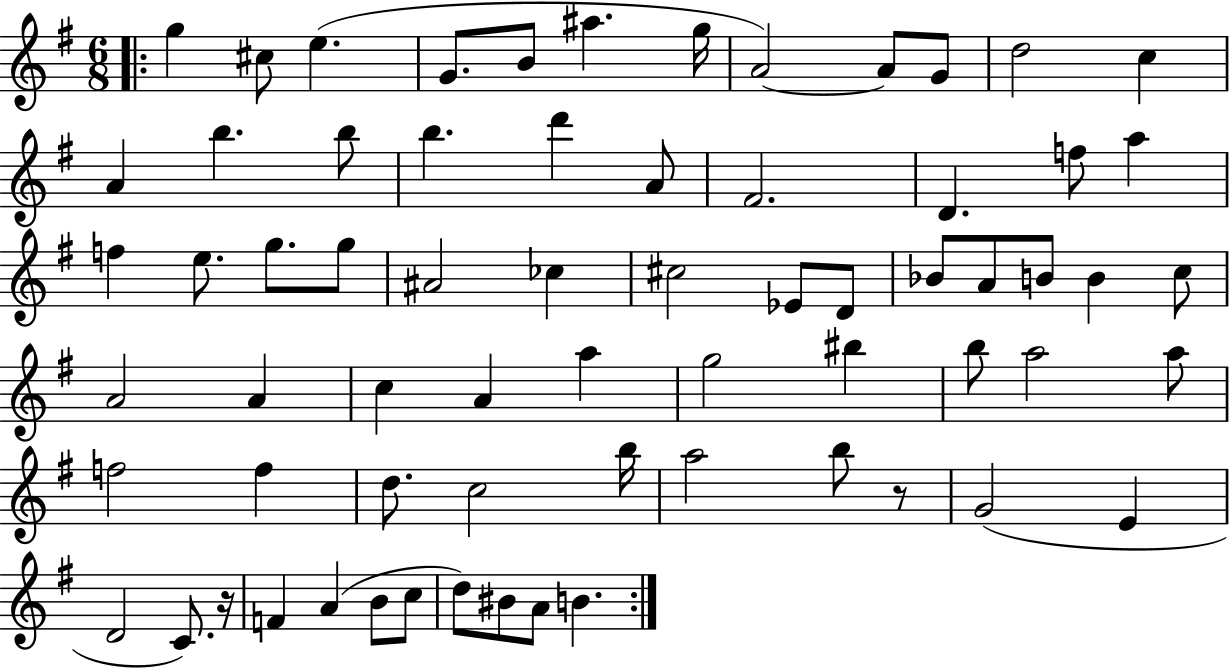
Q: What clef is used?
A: treble